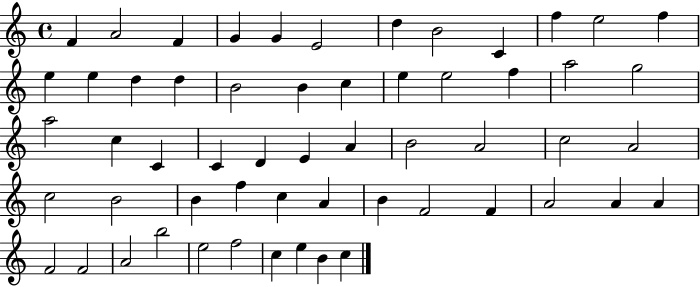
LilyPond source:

{
  \clef treble
  \time 4/4
  \defaultTimeSignature
  \key c \major
  f'4 a'2 f'4 | g'4 g'4 e'2 | d''4 b'2 c'4 | f''4 e''2 f''4 | \break e''4 e''4 d''4 d''4 | b'2 b'4 c''4 | e''4 e''2 f''4 | a''2 g''2 | \break a''2 c''4 c'4 | c'4 d'4 e'4 a'4 | b'2 a'2 | c''2 a'2 | \break c''2 b'2 | b'4 f''4 c''4 a'4 | b'4 f'2 f'4 | a'2 a'4 a'4 | \break f'2 f'2 | a'2 b''2 | e''2 f''2 | c''4 e''4 b'4 c''4 | \break \bar "|."
}